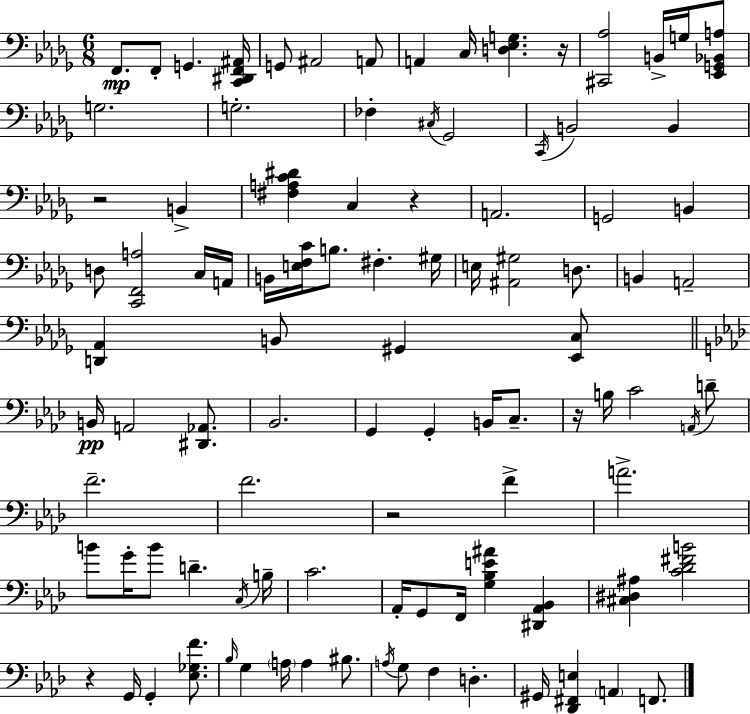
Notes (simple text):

F2/e. F2/e G2/q. [C2,D#2,F2,A#2]/s G2/e A#2/h A2/e A2/q C3/s [D3,Eb3,G3]/q. R/s [C#2,Ab3]/h B2/s G3/s [Eb2,G2,Bb2,A3]/e G3/h. G3/h. Fb3/q {C#3/s} Gb2/h {C2/s} B2/h B2/q R/h B2/q [F#3,A3,C4,D#4]/q C3/q R/q A2/h. G2/h B2/q D3/e [C2,F2,A3]/h C3/s A2/s B2/s [E3,F3,C4]/s B3/e. F#3/q. G#3/s E3/s [A#2,G#3]/h D3/e. B2/q A2/h [D2,Ab2]/q B2/e G#2/q [Eb2,C3]/e B2/s A2/h [D#2,Ab2]/e. Bb2/h. G2/q G2/q B2/s C3/e. R/s B3/s C4/h {A2/s} D4/e F4/h. F4/h. R/h F4/q A4/h. B4/e G4/s B4/e D4/q. {C3/s} B3/s C4/h. Ab2/s G2/e F2/s [G3,Bb3,E4,A#4]/q [D#2,Ab2,Bb2]/q [C#3,D#3,A#3]/q [C4,Db4,F#4,B4]/h R/q G2/s G2/q [Eb3,Gb3,F4]/e. {Bb3/s} G3/q A3/s A3/q B#3/e. {A3/s} G3/e F3/q D3/q. G#2/s [Db2,F#2,E3]/q A2/q F2/e.